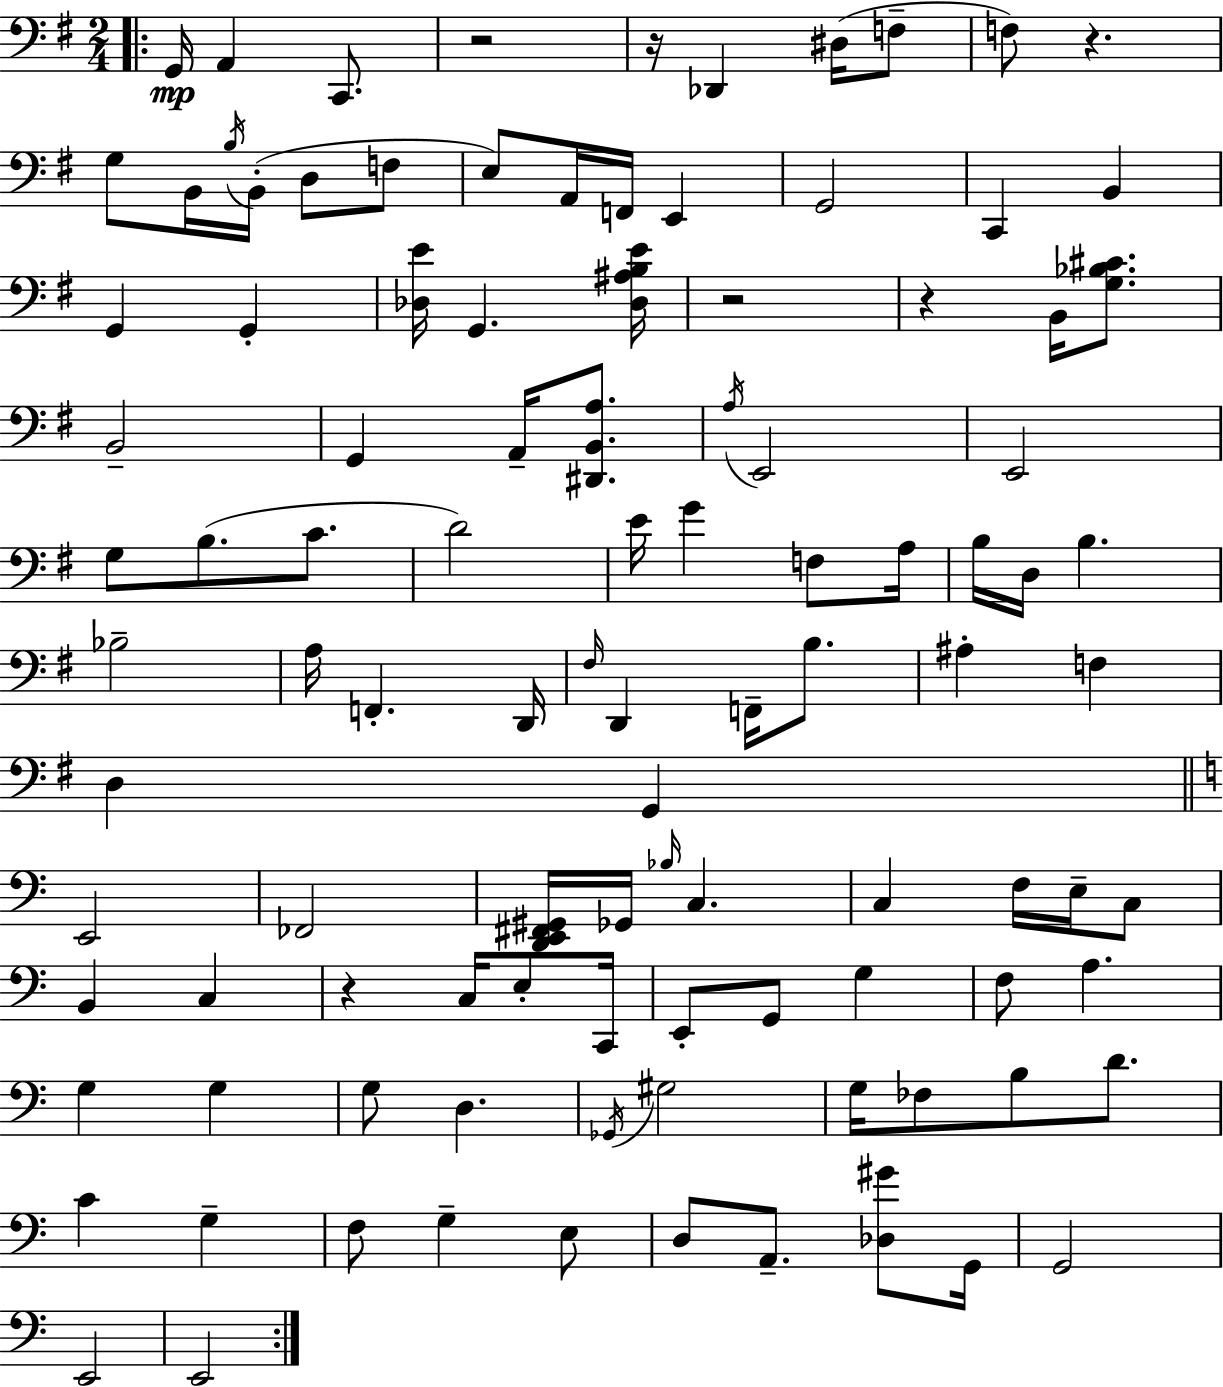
G2/s A2/q C2/e. R/h R/s Db2/q D#3/s F3/e F3/e R/q. G3/e B2/s {B3/s} B2/s D3/e F3/e E3/e A2/s F2/s E2/q G2/h C2/q B2/q G2/q G2/q [Db3,E4]/s G2/q. [Db3,A#3,B3,E4]/s R/h R/q B2/s [G3,Bb3,C#4]/e. B2/h G2/q A2/s [D#2,B2,A3]/e. {A3/s} E2/h E2/h G3/e B3/e. C4/e. D4/h E4/s G4/q F3/e A3/s B3/s D3/s B3/q. Bb3/h A3/s F2/q. D2/s {F#3/s} D2/q F2/s B3/e. A#3/q F3/q D3/q G2/q E2/h Fb2/h [D2,E2,F#2,G#2]/s Gb2/s {Bb3/s} C3/q. C3/q F3/s E3/s C3/e B2/q C3/q R/q C3/s E3/e C2/s E2/e G2/e G3/q F3/e A3/q. G3/q G3/q G3/e D3/q. {Gb2/s} G#3/h G3/s Fb3/e B3/e D4/e. C4/q G3/q F3/e G3/q E3/e D3/e A2/e. [Db3,G#4]/e G2/s G2/h E2/h E2/h